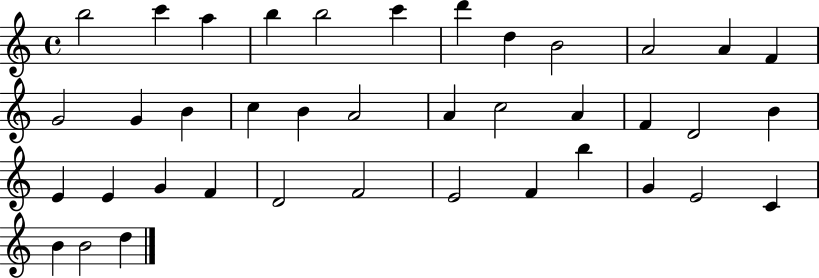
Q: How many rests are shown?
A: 0